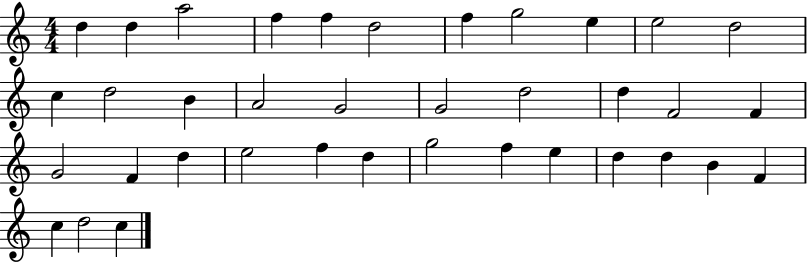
{
  \clef treble
  \numericTimeSignature
  \time 4/4
  \key c \major
  d''4 d''4 a''2 | f''4 f''4 d''2 | f''4 g''2 e''4 | e''2 d''2 | \break c''4 d''2 b'4 | a'2 g'2 | g'2 d''2 | d''4 f'2 f'4 | \break g'2 f'4 d''4 | e''2 f''4 d''4 | g''2 f''4 e''4 | d''4 d''4 b'4 f'4 | \break c''4 d''2 c''4 | \bar "|."
}